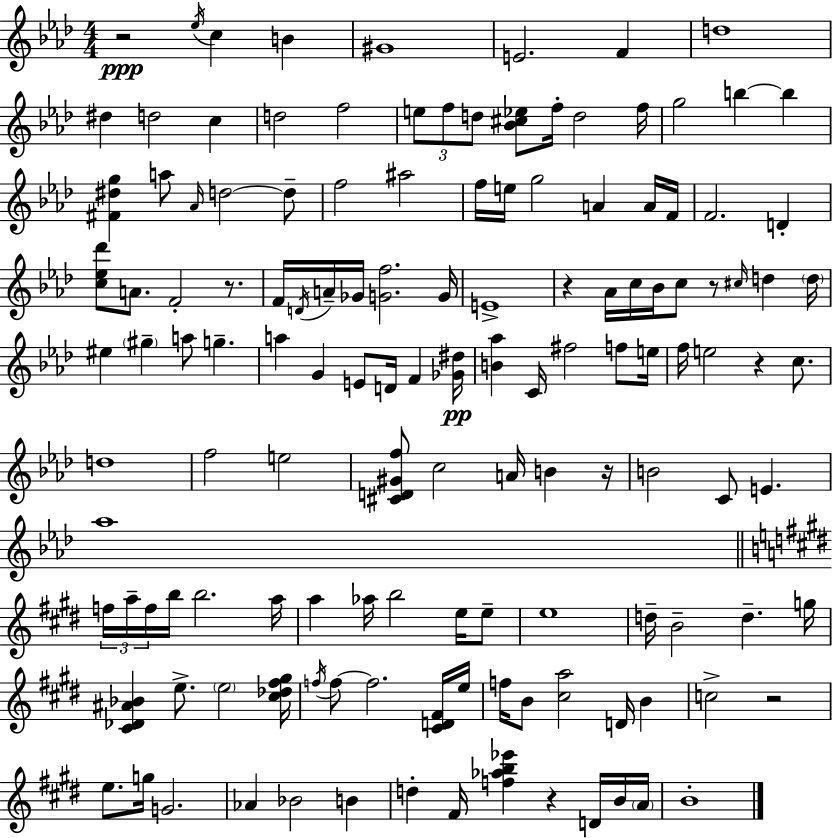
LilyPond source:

{
  \clef treble
  \numericTimeSignature
  \time 4/4
  \key f \minor
  r2\ppp \acciaccatura { ees''16 } c''4 b'4 | gis'1 | e'2. f'4 | d''1 | \break dis''4 d''2 c''4 | d''2 f''2 | \tuplet 3/2 { e''8 f''8 d''8 } <bes' cis'' ees''>8 f''16-. d''2 f''16 | g''2 b''4~ b''4 | \break <fis' dis'' g''>4 a''8 \grace { aes'16 } d''2~ d''8-- | f''2 ais''2 | f''16 e''16 g''2 a'4 a'16 f'16 | f'2. d'4-. | \break <c'' ees'' des'''>8 a'8. f'2-. r8. | f'16 \acciaccatura { d'16 } a'16-- ges'16 <g' f''>2. g'16 | e'1-> | r4 aes'16 c''16 bes'16 c''8 r8 \grace { cis''16 } d''4 \parenthesize d''16 | \break eis''4 \parenthesize gis''4-- a''8 g''4.-- | a''4 g'4 e'8 d'16 f'4 <ges' dis''>16\pp | <b' aes''>4 c'16 fis''2 f''8 e''16 | f''16 e''2 r4 c''8. | \break d''1 | f''2 e''2 | <cis' d' gis' f''>8 c''2 a'16 b'4 r16 | b'2 c'8 e'4. | \break aes''1 | \bar "||" \break \key e \major \tuplet 3/2 { f''16 a''16-- f''16 } b''16 b''2. a''16 | a''4 aes''16 b''2 e''16 e''8-- | e''1 | d''16-- b'2-- d''4.-- g''16 | \break <cis' des' ais' bes'>4 e''8.-> \parenthesize e''2 <cis'' des'' fis'' gis''>16 | \acciaccatura { f''16 } f''8~ f''2. <cis' d' fis'>16 e''16 | f''16 b'8 <cis'' a''>2 d'16 b'4 | c''2-> r2 | \break e''8. g''16 g'2. | aes'4 bes'2 b'4 | d''4-. fis'16 <f'' aes'' b'' ees'''>4 r4 d'16 b'16 \parenthesize a'16 | b'1-. | \break \bar "|."
}